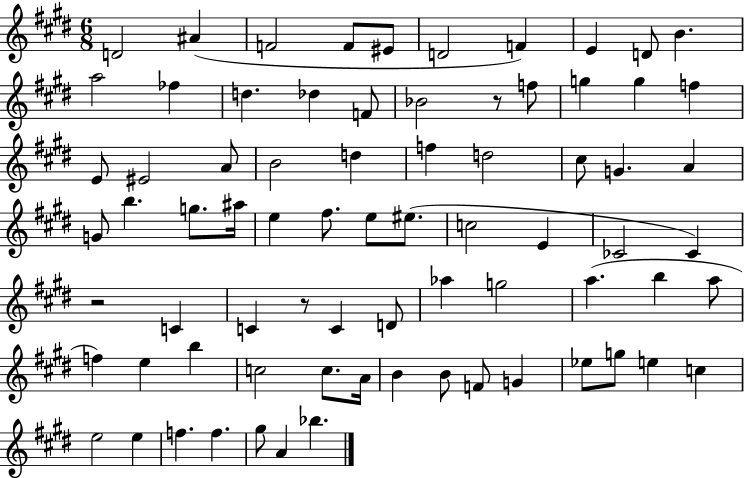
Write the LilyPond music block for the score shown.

{
  \clef treble
  \numericTimeSignature
  \time 6/8
  \key e \major
  d'2 ais'4( | f'2 f'8 eis'8 | d'2 f'4) | e'4 d'8 b'4. | \break a''2 fes''4 | d''4. des''4 f'8 | bes'2 r8 f''8 | g''4 g''4 f''4 | \break e'8 eis'2 a'8 | b'2 d''4 | f''4 d''2 | cis''8 g'4. a'4 | \break g'8 b''4. g''8. ais''16 | e''4 fis''8. e''8 eis''8.( | c''2 e'4 | ces'2 ces'4) | \break r2 c'4 | c'4 r8 c'4 d'8 | aes''4 g''2 | a''4.( b''4 a''8 | \break f''4) e''4 b''4 | c''2 c''8. a'16 | b'4 b'8 f'8 g'4 | ees''8 g''8 e''4 c''4 | \break e''2 e''4 | f''4. f''4. | gis''8 a'4 bes''4. | \bar "|."
}